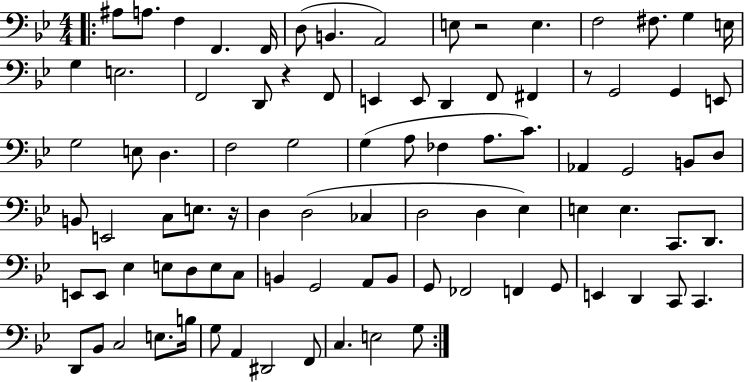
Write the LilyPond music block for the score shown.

{
  \clef bass
  \numericTimeSignature
  \time 4/4
  \key bes \major
  \repeat volta 2 { \bar ".|:" ais8 a8. f4 f,4. f,16 | d8( b,4. a,2) | e8 r2 e4. | f2 fis8. g4 e16 | \break g4 e2. | f,2 d,8 r4 f,8 | e,4 e,8 d,4 f,8 fis,4 | r8 g,2 g,4 e,8 | \break g2 e8 d4. | f2 g2 | g4( a8 fes4 a8. c'8.) | aes,4 g,2 b,8 d8 | \break b,8 e,2 c8 e8. r16 | d4 d2( ces4 | d2 d4 ees4) | e4 e4. c,8. d,8. | \break e,8 e,8 ees4 e8 d8 e8 c8 | b,4 g,2 a,8 b,8 | g,8 fes,2 f,4 g,8 | e,4 d,4 c,8 c,4. | \break d,8 bes,8 c2 e8. b16 | g8 a,4 dis,2 f,8 | c4. e2 g8 | }
}